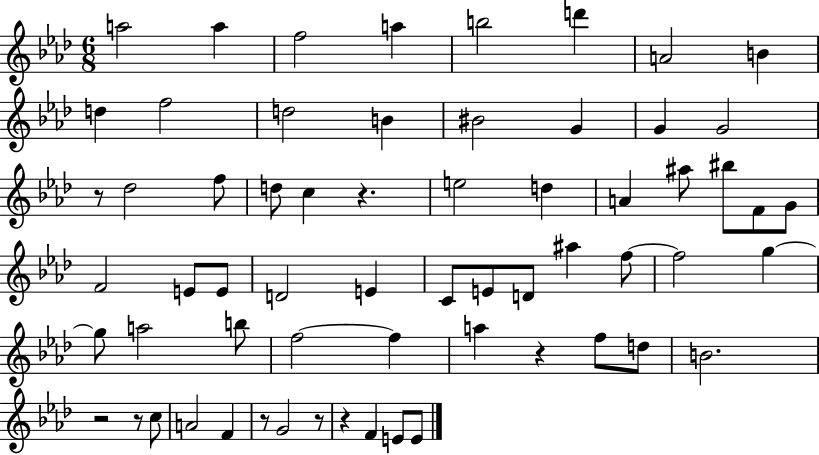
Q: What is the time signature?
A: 6/8